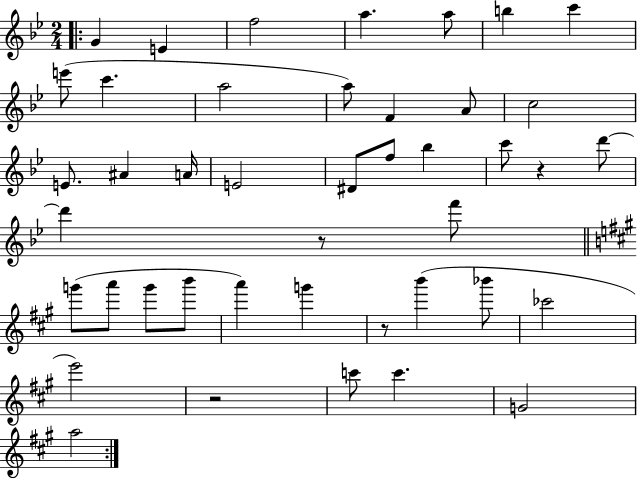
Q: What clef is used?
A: treble